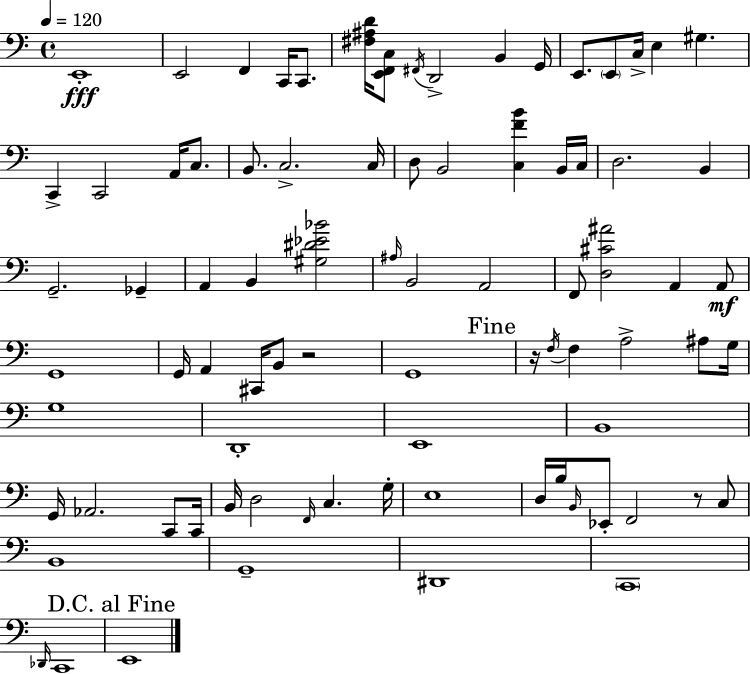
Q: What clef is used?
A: bass